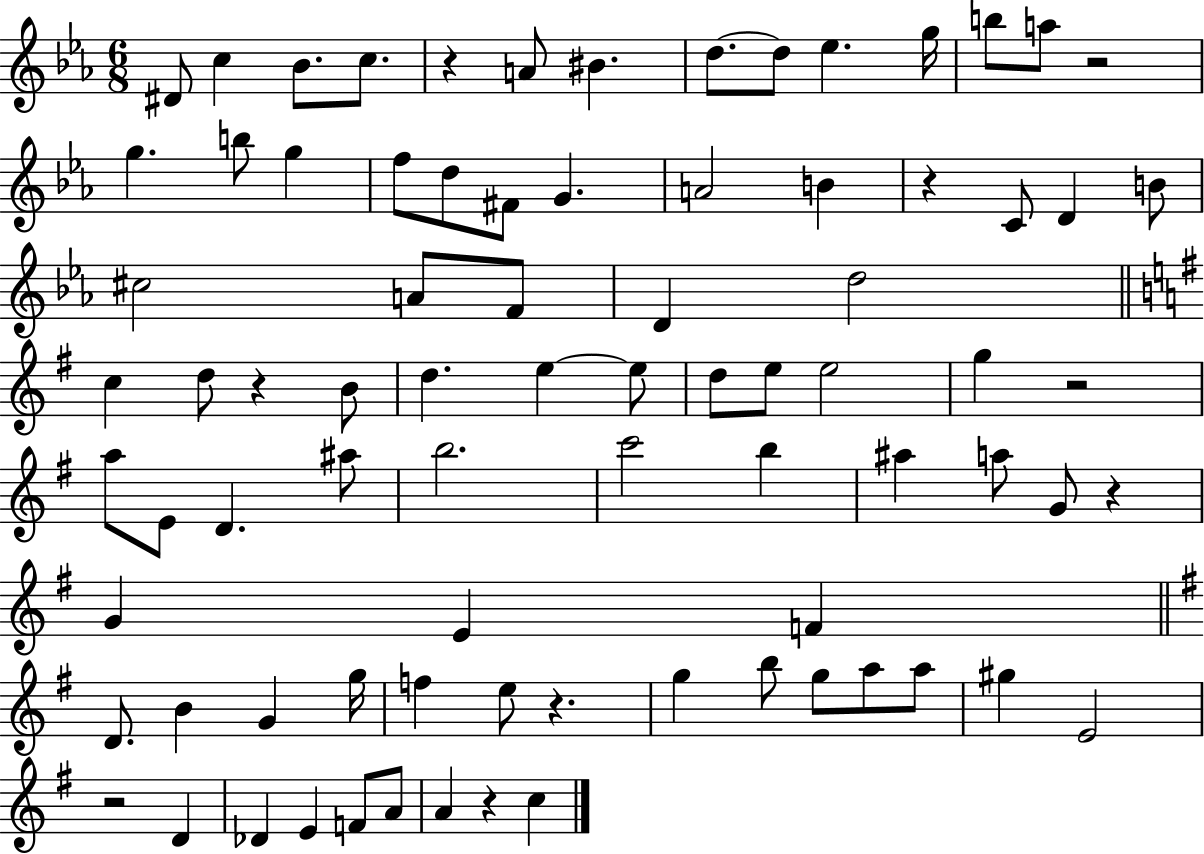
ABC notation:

X:1
T:
M:6/8
L:1/8
K:Eb
^D c2 B3/2 c3/2 | z2 =A ^B3 | d3/2- d e3 g/2 | =b =a z4 |
g3 =b g2 | f d ^F G3 | =A4 =B2 | z2 C D2 =B |
^c4 =A F | D2 d4 ||
K:Em
c2 d z2 B | d3 e2- e | d e e4 | g2 z4 |
a E D3 ^a | b6 | c'4 b2 | ^a2 =a G z2 |
G2 E2 =F2 ||
K:Em
D3/2 B2 G2 g/2 | =f2 e z3 | g2 b g a a | ^g2 E4 |
z4 D2 | _D2 E2 =F A | A2 z2 c2 |]